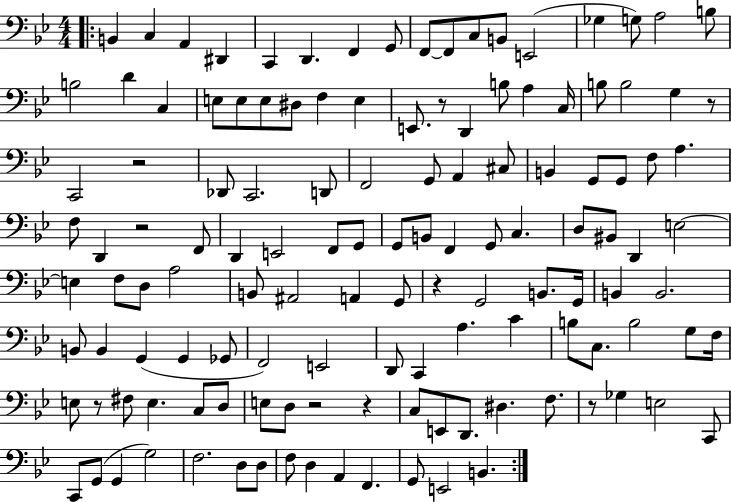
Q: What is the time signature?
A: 4/4